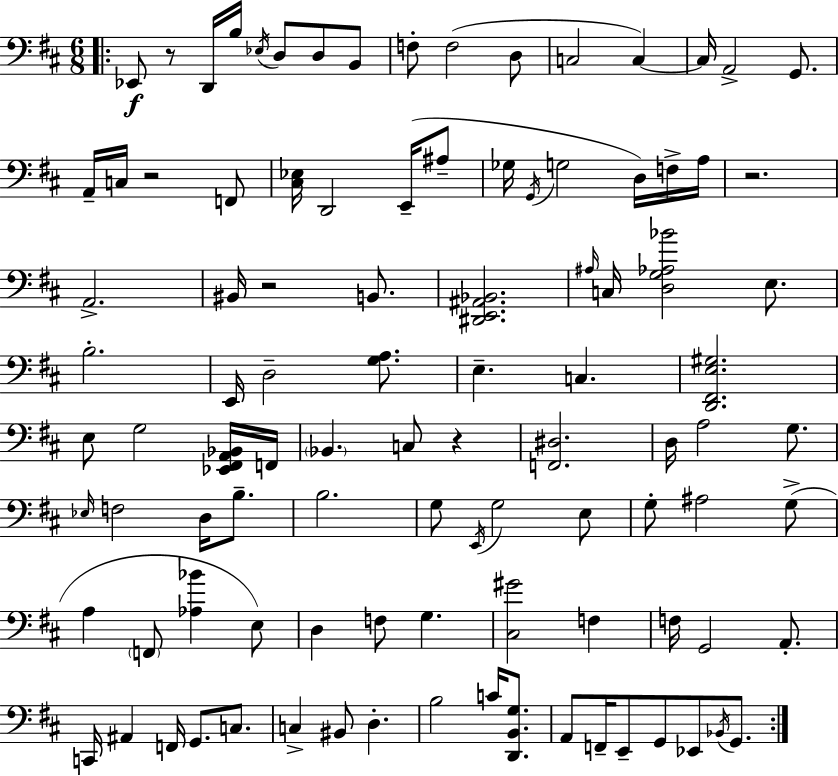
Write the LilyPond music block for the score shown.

{
  \clef bass
  \numericTimeSignature
  \time 6/8
  \key d \major
  \repeat volta 2 { \bar ".|:" ees,8\f r8 d,16 b16 \acciaccatura { ees16 } d8 d8 b,8 | f8-. f2( d8 | c2 c4~) | c16 a,2-> g,8. | \break a,16-- c16 r2 f,8 | <cis ees>16 d,2 e,16--( ais8-- | ges16 \acciaccatura { g,16 } g2 d16) f16-> a16 | r2. | \break a,2.-> | bis,16 r2 b,8. | <dis, e, ais, bes,>2. | \grace { ais16 } c16 <d g aes bes'>2 e8. | \break b2.-. | e,16 d2-- <g a>8. | e4.-- c4. | <d, fis, e gis>2. | \break e8 g2 <ees, fis, a, bes,>16 f,16 | \parenthesize bes,4. c8 r4 | <f, dis>2. | d16 a2 g8. | \break \grace { ees16 } f2 d16 b8.-- | b2. | g8 \acciaccatura { e,16 } g2 e8 | g8-. ais2 g8->( | \break a4 \parenthesize f,8 <aes bes'>4 e8) | d4 f8 g4. | <cis gis'>2 f4 | f16 g,2 a,8.-. | \break c,16 ais,4 f,16 g,8. c8. | c4-> bis,8 d4.-. | b2 c'16 <d, b, g>8. | a,8 f,16-- e,8-- g,8 ees,8 \acciaccatura { bes,16 } g,8. | \break }
}